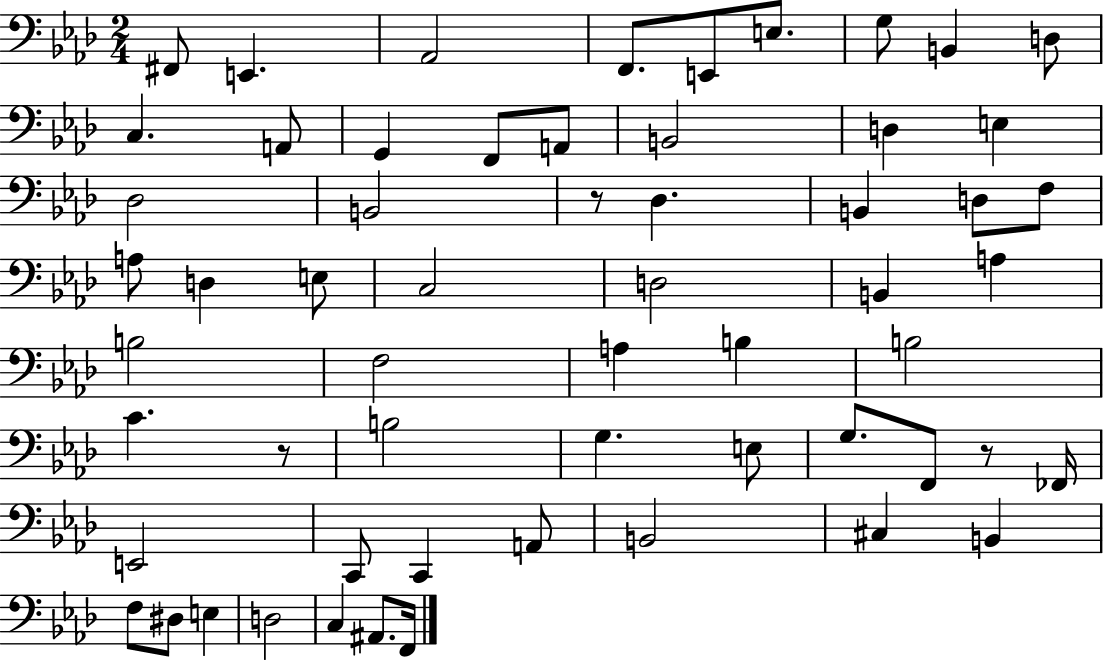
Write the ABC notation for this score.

X:1
T:
M:2/4
L:1/8
K:Ab clef=bass
^F,, =E,,3 | A,,4 | F,,3/2 =E,, =E,3/2 | G, =B,,2 =D, |
C,3 =A,, | G,,2 F,, =A,, | =B,,4 | =D,2 =E,2 |
D,4 | =B,,4 | z D,3 | =B,,2 =D, F, |
=A, =D,2 =E, | C,4 | =D,4 | =B,,2 =A,2 |
=B,4 | F,4 | =A,2 =B,2 | =B,4 |
C3 z | =B,4 | G,3 =E, | G,3/2 F,, z _F,,/2 |
=E,,4 | C,, C,,2 =A,, | =B,,4 | ^C,2 =B,,2 |
F, ^D, =E,2 | =D,4 | C,2 ^A,,3/2 F,,/2 |]